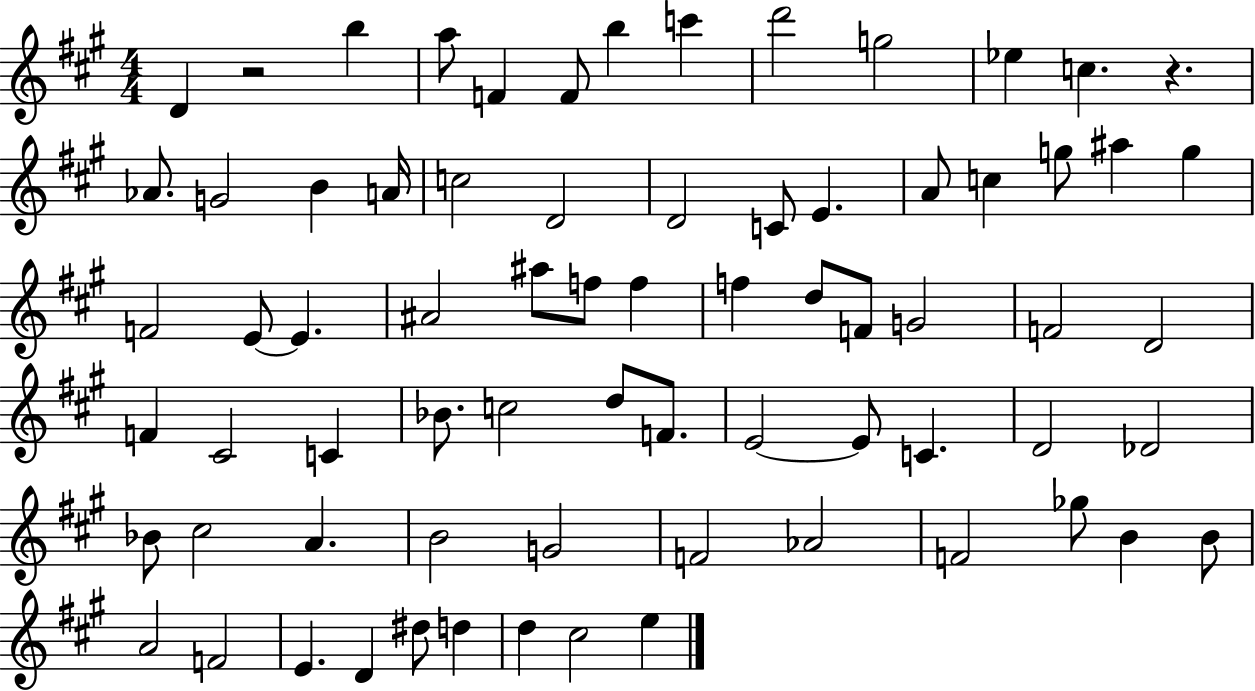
D4/q R/h B5/q A5/e F4/q F4/e B5/q C6/q D6/h G5/h Eb5/q C5/q. R/q. Ab4/e. G4/h B4/q A4/s C5/h D4/h D4/h C4/e E4/q. A4/e C5/q G5/e A#5/q G5/q F4/h E4/e E4/q. A#4/h A#5/e F5/e F5/q F5/q D5/e F4/e G4/h F4/h D4/h F4/q C#4/h C4/q Bb4/e. C5/h D5/e F4/e. E4/h E4/e C4/q. D4/h Db4/h Bb4/e C#5/h A4/q. B4/h G4/h F4/h Ab4/h F4/h Gb5/e B4/q B4/e A4/h F4/h E4/q. D4/q D#5/e D5/q D5/q C#5/h E5/q